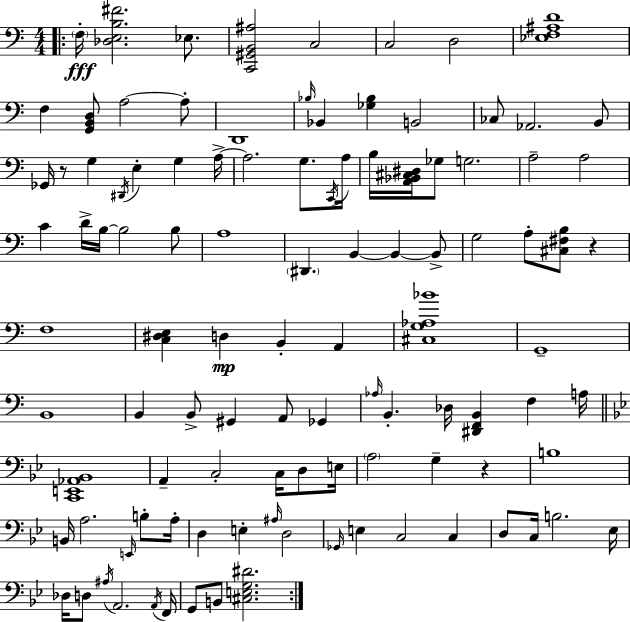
{
  \clef bass
  \numericTimeSignature
  \time 4/4
  \key c \major
  \repeat volta 2 { \bar ".|:" \parenthesize f16-.\fff <des e b fis'>2. ees8. | <c, gis, b, ais>2 c2 | c2 d2 | <ees f ais d'>1 | \break f4 <g, b, d>8 a2~ a8-. | d,1 | \grace { bes16 } bes,4 <ges bes>4 b,2 | ces8 aes,2. b,8 | \break ges,16 r8 g4 \acciaccatura { dis,16 } e4-. g4 a16->~ | a2. g8. \acciaccatura { c,16 } a16 | b16 <a, bes, cis dis>16 ges8 g2. | a2-- a2 | \break c'4 d'16-> b16~ b2 b8 | a1 | \parenthesize dis,4. b,4~ b,4~ b,8-> | g2 a8-. <cis fis b>8 r4 | \break f1 | <c dis e>4 d4\mp b,4-. a,4 | <cis g aes bes'>1 | g,1-- | \break b,1 | b,4 b,8-> gis,4 a,8 ges,4 | \grace { aes16 } b,4.-. des16 <dis, f, b,>4 f4 a16 | \bar "||" \break \key g \minor <c, e, aes, bes,>1 | a,4-- c2-. c16 d8 e16 | \parenthesize a2 g4-- r4 | b1 | \break b,16 a2. \grace { e,16 } b8-. a16-. | d4 e4-. \grace { ais16 } d2 | \grace { ges,16 } e4 c2 c4 | d8 c16 b2. ees16 | \break des16 d8 \acciaccatura { ais16 } a,2. \acciaccatura { a,16 } f,16 | g,8 b,8 <cis e g dis'>2. | }
}